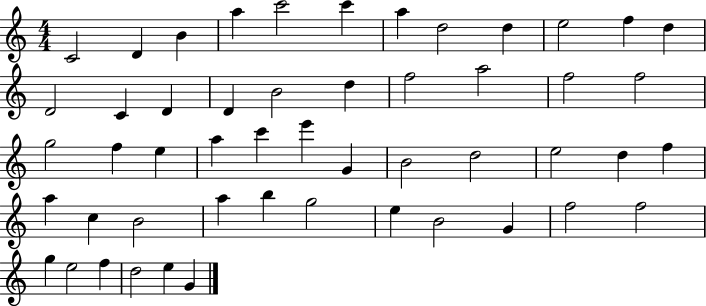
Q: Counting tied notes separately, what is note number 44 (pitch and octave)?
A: F5